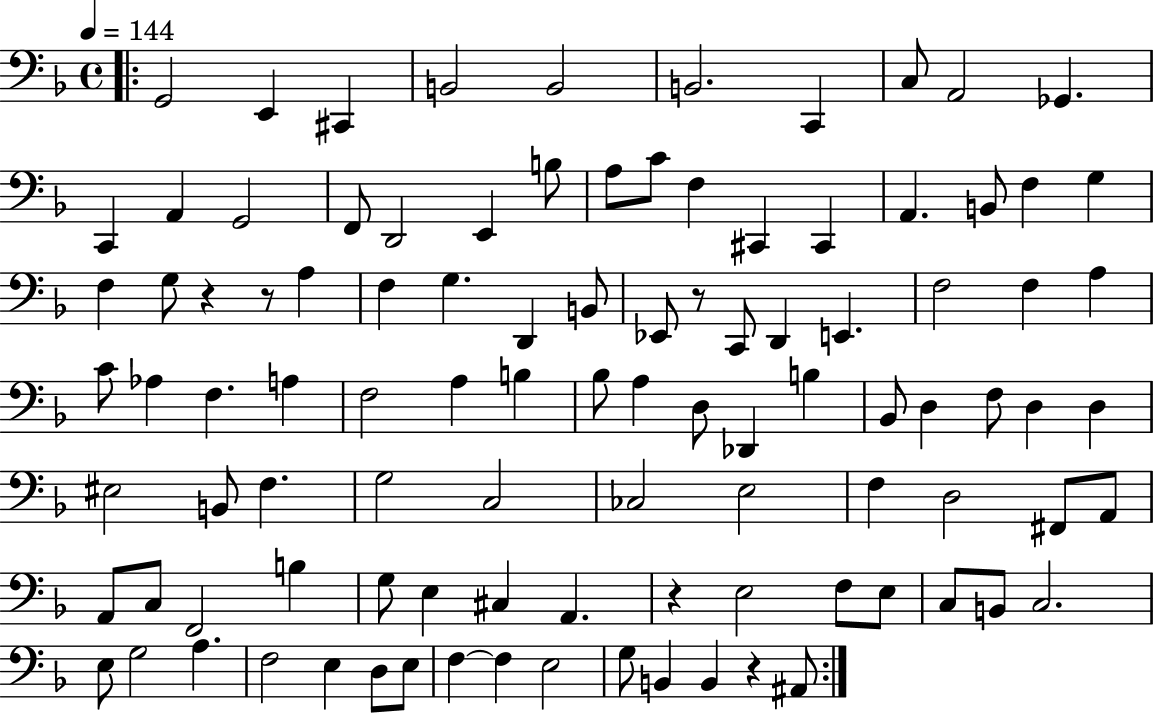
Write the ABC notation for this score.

X:1
T:
M:C
L:1/8
Q:1/4=144
K:F clef=bass
|: G,,4 E,,2 ^C,,2 | =B,,4 =B,,4 | =B,,6 C,,2 | C, A,,4 _G,,3 |
C,,2 A,,2 G,,4 | F,, D,,4 E,,2 =B, | A, C F,2 ^C,,2 ^C,,2 | A,,3 =B,, F,2 G,2 |
F,2 G, z2 z A,2 | F,2 G,3 D,,2 =B,, | _E,, z C,, D,,2 =E,,3 | F,4 F,2 A,2 |
C _A,2 F,3 =A,2 | F,4 A,2 =B,2 | B, A,2 D, _D,,2 =B,2 | B,, D,2 F, D,2 D,2 |
^E,4 =B,, F,3 | G,4 C,4 | _C,4 E,4 | F,2 D,4 ^F,, A,, |
A,, C, F,,4 =B,2 | G, E,2 ^C,2 A,,3 | z2 E,4 F, E, | C, =B,, C,6 |
E, G,4 A,3 | F,4 E,2 D, E, | F,2- F,2 E,4 | G, =B,,2 =B,,2 z2 ^A,, :|